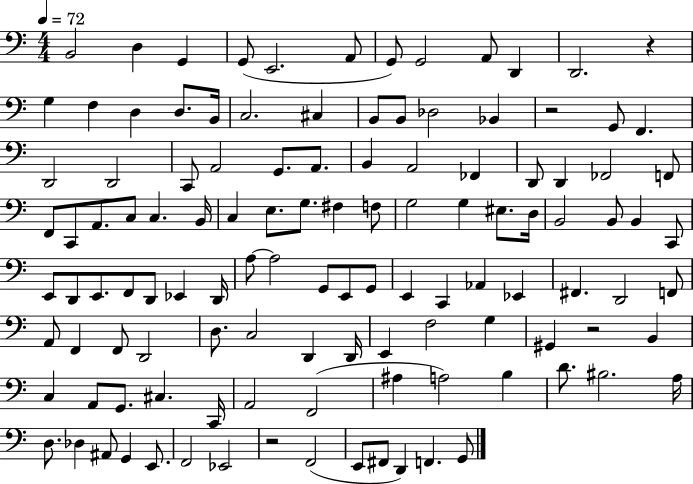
{
  \clef bass
  \numericTimeSignature
  \time 4/4
  \key c \major
  \tempo 4 = 72
  b,2 d4 g,4 | g,8( e,2. a,8 | g,8) g,2 a,8 d,4 | d,2. r4 | \break g4 f4 d4 d8. b,16 | c2. cis4 | b,8 b,8 des2 bes,4 | r2 g,8 f,4. | \break d,2 d,2 | c,8 a,2 g,8. a,8. | b,4 a,2 fes,4 | d,8 d,4 fes,2 f,8 | \break f,8 c,8 a,8. c8 c4. b,16 | c4 e8. g8. fis4 f8 | g2 g4 eis8. d16 | b,2 b,8 b,4 c,8 | \break e,8 d,8 e,8. f,8 d,8 ees,4 d,16 | a8~ a2 g,8 e,8 g,8 | e,4 c,4 aes,4 ees,4 | fis,4. d,2 f,8 | \break a,8 f,4 f,8 d,2 | d8. c2 d,4 d,16 | e,4 f2 g4 | gis,4 r2 b,4 | \break c4 a,8 g,8. cis4. c,16 | a,2 f,2( | ais4 a2) b4 | d'8. bis2. a16 | \break d8. des4 ais,8 g,4 e,8. | f,2 ees,2 | r2 f,2( | e,8 fis,8 d,4) f,4. g,8 | \break \bar "|."
}